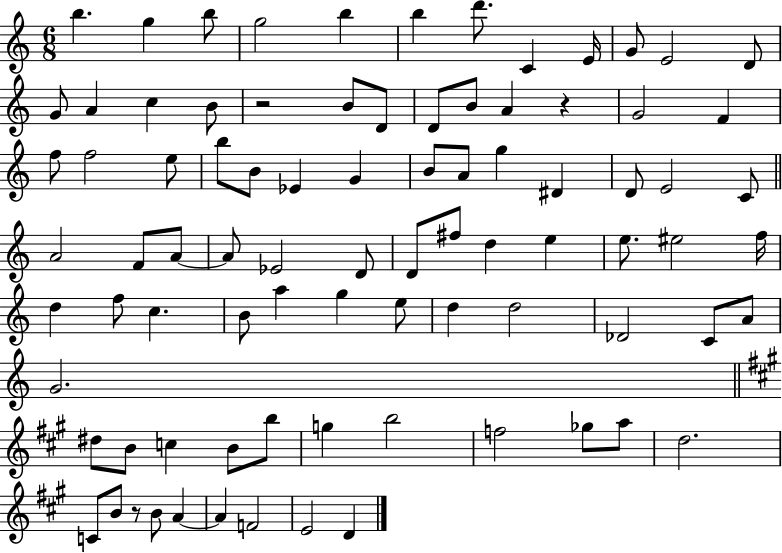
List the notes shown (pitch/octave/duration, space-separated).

B5/q. G5/q B5/e G5/h B5/q B5/q D6/e. C4/q E4/s G4/e E4/h D4/e G4/e A4/q C5/q B4/e R/h B4/e D4/e D4/e B4/e A4/q R/q G4/h F4/q F5/e F5/h E5/e B5/e B4/e Eb4/q G4/q B4/e A4/e G5/q D#4/q D4/e E4/h C4/e A4/h F4/e A4/e A4/e Eb4/h D4/e D4/e F#5/e D5/q E5/q E5/e. E#5/h F5/s D5/q F5/e C5/q. B4/e A5/q G5/q E5/e D5/q D5/h Db4/h C4/e A4/e G4/h. D#5/e B4/e C5/q B4/e B5/e G5/q B5/h F5/h Gb5/e A5/e D5/h. C4/e B4/e R/e B4/e A4/q A4/q F4/h E4/h D4/q